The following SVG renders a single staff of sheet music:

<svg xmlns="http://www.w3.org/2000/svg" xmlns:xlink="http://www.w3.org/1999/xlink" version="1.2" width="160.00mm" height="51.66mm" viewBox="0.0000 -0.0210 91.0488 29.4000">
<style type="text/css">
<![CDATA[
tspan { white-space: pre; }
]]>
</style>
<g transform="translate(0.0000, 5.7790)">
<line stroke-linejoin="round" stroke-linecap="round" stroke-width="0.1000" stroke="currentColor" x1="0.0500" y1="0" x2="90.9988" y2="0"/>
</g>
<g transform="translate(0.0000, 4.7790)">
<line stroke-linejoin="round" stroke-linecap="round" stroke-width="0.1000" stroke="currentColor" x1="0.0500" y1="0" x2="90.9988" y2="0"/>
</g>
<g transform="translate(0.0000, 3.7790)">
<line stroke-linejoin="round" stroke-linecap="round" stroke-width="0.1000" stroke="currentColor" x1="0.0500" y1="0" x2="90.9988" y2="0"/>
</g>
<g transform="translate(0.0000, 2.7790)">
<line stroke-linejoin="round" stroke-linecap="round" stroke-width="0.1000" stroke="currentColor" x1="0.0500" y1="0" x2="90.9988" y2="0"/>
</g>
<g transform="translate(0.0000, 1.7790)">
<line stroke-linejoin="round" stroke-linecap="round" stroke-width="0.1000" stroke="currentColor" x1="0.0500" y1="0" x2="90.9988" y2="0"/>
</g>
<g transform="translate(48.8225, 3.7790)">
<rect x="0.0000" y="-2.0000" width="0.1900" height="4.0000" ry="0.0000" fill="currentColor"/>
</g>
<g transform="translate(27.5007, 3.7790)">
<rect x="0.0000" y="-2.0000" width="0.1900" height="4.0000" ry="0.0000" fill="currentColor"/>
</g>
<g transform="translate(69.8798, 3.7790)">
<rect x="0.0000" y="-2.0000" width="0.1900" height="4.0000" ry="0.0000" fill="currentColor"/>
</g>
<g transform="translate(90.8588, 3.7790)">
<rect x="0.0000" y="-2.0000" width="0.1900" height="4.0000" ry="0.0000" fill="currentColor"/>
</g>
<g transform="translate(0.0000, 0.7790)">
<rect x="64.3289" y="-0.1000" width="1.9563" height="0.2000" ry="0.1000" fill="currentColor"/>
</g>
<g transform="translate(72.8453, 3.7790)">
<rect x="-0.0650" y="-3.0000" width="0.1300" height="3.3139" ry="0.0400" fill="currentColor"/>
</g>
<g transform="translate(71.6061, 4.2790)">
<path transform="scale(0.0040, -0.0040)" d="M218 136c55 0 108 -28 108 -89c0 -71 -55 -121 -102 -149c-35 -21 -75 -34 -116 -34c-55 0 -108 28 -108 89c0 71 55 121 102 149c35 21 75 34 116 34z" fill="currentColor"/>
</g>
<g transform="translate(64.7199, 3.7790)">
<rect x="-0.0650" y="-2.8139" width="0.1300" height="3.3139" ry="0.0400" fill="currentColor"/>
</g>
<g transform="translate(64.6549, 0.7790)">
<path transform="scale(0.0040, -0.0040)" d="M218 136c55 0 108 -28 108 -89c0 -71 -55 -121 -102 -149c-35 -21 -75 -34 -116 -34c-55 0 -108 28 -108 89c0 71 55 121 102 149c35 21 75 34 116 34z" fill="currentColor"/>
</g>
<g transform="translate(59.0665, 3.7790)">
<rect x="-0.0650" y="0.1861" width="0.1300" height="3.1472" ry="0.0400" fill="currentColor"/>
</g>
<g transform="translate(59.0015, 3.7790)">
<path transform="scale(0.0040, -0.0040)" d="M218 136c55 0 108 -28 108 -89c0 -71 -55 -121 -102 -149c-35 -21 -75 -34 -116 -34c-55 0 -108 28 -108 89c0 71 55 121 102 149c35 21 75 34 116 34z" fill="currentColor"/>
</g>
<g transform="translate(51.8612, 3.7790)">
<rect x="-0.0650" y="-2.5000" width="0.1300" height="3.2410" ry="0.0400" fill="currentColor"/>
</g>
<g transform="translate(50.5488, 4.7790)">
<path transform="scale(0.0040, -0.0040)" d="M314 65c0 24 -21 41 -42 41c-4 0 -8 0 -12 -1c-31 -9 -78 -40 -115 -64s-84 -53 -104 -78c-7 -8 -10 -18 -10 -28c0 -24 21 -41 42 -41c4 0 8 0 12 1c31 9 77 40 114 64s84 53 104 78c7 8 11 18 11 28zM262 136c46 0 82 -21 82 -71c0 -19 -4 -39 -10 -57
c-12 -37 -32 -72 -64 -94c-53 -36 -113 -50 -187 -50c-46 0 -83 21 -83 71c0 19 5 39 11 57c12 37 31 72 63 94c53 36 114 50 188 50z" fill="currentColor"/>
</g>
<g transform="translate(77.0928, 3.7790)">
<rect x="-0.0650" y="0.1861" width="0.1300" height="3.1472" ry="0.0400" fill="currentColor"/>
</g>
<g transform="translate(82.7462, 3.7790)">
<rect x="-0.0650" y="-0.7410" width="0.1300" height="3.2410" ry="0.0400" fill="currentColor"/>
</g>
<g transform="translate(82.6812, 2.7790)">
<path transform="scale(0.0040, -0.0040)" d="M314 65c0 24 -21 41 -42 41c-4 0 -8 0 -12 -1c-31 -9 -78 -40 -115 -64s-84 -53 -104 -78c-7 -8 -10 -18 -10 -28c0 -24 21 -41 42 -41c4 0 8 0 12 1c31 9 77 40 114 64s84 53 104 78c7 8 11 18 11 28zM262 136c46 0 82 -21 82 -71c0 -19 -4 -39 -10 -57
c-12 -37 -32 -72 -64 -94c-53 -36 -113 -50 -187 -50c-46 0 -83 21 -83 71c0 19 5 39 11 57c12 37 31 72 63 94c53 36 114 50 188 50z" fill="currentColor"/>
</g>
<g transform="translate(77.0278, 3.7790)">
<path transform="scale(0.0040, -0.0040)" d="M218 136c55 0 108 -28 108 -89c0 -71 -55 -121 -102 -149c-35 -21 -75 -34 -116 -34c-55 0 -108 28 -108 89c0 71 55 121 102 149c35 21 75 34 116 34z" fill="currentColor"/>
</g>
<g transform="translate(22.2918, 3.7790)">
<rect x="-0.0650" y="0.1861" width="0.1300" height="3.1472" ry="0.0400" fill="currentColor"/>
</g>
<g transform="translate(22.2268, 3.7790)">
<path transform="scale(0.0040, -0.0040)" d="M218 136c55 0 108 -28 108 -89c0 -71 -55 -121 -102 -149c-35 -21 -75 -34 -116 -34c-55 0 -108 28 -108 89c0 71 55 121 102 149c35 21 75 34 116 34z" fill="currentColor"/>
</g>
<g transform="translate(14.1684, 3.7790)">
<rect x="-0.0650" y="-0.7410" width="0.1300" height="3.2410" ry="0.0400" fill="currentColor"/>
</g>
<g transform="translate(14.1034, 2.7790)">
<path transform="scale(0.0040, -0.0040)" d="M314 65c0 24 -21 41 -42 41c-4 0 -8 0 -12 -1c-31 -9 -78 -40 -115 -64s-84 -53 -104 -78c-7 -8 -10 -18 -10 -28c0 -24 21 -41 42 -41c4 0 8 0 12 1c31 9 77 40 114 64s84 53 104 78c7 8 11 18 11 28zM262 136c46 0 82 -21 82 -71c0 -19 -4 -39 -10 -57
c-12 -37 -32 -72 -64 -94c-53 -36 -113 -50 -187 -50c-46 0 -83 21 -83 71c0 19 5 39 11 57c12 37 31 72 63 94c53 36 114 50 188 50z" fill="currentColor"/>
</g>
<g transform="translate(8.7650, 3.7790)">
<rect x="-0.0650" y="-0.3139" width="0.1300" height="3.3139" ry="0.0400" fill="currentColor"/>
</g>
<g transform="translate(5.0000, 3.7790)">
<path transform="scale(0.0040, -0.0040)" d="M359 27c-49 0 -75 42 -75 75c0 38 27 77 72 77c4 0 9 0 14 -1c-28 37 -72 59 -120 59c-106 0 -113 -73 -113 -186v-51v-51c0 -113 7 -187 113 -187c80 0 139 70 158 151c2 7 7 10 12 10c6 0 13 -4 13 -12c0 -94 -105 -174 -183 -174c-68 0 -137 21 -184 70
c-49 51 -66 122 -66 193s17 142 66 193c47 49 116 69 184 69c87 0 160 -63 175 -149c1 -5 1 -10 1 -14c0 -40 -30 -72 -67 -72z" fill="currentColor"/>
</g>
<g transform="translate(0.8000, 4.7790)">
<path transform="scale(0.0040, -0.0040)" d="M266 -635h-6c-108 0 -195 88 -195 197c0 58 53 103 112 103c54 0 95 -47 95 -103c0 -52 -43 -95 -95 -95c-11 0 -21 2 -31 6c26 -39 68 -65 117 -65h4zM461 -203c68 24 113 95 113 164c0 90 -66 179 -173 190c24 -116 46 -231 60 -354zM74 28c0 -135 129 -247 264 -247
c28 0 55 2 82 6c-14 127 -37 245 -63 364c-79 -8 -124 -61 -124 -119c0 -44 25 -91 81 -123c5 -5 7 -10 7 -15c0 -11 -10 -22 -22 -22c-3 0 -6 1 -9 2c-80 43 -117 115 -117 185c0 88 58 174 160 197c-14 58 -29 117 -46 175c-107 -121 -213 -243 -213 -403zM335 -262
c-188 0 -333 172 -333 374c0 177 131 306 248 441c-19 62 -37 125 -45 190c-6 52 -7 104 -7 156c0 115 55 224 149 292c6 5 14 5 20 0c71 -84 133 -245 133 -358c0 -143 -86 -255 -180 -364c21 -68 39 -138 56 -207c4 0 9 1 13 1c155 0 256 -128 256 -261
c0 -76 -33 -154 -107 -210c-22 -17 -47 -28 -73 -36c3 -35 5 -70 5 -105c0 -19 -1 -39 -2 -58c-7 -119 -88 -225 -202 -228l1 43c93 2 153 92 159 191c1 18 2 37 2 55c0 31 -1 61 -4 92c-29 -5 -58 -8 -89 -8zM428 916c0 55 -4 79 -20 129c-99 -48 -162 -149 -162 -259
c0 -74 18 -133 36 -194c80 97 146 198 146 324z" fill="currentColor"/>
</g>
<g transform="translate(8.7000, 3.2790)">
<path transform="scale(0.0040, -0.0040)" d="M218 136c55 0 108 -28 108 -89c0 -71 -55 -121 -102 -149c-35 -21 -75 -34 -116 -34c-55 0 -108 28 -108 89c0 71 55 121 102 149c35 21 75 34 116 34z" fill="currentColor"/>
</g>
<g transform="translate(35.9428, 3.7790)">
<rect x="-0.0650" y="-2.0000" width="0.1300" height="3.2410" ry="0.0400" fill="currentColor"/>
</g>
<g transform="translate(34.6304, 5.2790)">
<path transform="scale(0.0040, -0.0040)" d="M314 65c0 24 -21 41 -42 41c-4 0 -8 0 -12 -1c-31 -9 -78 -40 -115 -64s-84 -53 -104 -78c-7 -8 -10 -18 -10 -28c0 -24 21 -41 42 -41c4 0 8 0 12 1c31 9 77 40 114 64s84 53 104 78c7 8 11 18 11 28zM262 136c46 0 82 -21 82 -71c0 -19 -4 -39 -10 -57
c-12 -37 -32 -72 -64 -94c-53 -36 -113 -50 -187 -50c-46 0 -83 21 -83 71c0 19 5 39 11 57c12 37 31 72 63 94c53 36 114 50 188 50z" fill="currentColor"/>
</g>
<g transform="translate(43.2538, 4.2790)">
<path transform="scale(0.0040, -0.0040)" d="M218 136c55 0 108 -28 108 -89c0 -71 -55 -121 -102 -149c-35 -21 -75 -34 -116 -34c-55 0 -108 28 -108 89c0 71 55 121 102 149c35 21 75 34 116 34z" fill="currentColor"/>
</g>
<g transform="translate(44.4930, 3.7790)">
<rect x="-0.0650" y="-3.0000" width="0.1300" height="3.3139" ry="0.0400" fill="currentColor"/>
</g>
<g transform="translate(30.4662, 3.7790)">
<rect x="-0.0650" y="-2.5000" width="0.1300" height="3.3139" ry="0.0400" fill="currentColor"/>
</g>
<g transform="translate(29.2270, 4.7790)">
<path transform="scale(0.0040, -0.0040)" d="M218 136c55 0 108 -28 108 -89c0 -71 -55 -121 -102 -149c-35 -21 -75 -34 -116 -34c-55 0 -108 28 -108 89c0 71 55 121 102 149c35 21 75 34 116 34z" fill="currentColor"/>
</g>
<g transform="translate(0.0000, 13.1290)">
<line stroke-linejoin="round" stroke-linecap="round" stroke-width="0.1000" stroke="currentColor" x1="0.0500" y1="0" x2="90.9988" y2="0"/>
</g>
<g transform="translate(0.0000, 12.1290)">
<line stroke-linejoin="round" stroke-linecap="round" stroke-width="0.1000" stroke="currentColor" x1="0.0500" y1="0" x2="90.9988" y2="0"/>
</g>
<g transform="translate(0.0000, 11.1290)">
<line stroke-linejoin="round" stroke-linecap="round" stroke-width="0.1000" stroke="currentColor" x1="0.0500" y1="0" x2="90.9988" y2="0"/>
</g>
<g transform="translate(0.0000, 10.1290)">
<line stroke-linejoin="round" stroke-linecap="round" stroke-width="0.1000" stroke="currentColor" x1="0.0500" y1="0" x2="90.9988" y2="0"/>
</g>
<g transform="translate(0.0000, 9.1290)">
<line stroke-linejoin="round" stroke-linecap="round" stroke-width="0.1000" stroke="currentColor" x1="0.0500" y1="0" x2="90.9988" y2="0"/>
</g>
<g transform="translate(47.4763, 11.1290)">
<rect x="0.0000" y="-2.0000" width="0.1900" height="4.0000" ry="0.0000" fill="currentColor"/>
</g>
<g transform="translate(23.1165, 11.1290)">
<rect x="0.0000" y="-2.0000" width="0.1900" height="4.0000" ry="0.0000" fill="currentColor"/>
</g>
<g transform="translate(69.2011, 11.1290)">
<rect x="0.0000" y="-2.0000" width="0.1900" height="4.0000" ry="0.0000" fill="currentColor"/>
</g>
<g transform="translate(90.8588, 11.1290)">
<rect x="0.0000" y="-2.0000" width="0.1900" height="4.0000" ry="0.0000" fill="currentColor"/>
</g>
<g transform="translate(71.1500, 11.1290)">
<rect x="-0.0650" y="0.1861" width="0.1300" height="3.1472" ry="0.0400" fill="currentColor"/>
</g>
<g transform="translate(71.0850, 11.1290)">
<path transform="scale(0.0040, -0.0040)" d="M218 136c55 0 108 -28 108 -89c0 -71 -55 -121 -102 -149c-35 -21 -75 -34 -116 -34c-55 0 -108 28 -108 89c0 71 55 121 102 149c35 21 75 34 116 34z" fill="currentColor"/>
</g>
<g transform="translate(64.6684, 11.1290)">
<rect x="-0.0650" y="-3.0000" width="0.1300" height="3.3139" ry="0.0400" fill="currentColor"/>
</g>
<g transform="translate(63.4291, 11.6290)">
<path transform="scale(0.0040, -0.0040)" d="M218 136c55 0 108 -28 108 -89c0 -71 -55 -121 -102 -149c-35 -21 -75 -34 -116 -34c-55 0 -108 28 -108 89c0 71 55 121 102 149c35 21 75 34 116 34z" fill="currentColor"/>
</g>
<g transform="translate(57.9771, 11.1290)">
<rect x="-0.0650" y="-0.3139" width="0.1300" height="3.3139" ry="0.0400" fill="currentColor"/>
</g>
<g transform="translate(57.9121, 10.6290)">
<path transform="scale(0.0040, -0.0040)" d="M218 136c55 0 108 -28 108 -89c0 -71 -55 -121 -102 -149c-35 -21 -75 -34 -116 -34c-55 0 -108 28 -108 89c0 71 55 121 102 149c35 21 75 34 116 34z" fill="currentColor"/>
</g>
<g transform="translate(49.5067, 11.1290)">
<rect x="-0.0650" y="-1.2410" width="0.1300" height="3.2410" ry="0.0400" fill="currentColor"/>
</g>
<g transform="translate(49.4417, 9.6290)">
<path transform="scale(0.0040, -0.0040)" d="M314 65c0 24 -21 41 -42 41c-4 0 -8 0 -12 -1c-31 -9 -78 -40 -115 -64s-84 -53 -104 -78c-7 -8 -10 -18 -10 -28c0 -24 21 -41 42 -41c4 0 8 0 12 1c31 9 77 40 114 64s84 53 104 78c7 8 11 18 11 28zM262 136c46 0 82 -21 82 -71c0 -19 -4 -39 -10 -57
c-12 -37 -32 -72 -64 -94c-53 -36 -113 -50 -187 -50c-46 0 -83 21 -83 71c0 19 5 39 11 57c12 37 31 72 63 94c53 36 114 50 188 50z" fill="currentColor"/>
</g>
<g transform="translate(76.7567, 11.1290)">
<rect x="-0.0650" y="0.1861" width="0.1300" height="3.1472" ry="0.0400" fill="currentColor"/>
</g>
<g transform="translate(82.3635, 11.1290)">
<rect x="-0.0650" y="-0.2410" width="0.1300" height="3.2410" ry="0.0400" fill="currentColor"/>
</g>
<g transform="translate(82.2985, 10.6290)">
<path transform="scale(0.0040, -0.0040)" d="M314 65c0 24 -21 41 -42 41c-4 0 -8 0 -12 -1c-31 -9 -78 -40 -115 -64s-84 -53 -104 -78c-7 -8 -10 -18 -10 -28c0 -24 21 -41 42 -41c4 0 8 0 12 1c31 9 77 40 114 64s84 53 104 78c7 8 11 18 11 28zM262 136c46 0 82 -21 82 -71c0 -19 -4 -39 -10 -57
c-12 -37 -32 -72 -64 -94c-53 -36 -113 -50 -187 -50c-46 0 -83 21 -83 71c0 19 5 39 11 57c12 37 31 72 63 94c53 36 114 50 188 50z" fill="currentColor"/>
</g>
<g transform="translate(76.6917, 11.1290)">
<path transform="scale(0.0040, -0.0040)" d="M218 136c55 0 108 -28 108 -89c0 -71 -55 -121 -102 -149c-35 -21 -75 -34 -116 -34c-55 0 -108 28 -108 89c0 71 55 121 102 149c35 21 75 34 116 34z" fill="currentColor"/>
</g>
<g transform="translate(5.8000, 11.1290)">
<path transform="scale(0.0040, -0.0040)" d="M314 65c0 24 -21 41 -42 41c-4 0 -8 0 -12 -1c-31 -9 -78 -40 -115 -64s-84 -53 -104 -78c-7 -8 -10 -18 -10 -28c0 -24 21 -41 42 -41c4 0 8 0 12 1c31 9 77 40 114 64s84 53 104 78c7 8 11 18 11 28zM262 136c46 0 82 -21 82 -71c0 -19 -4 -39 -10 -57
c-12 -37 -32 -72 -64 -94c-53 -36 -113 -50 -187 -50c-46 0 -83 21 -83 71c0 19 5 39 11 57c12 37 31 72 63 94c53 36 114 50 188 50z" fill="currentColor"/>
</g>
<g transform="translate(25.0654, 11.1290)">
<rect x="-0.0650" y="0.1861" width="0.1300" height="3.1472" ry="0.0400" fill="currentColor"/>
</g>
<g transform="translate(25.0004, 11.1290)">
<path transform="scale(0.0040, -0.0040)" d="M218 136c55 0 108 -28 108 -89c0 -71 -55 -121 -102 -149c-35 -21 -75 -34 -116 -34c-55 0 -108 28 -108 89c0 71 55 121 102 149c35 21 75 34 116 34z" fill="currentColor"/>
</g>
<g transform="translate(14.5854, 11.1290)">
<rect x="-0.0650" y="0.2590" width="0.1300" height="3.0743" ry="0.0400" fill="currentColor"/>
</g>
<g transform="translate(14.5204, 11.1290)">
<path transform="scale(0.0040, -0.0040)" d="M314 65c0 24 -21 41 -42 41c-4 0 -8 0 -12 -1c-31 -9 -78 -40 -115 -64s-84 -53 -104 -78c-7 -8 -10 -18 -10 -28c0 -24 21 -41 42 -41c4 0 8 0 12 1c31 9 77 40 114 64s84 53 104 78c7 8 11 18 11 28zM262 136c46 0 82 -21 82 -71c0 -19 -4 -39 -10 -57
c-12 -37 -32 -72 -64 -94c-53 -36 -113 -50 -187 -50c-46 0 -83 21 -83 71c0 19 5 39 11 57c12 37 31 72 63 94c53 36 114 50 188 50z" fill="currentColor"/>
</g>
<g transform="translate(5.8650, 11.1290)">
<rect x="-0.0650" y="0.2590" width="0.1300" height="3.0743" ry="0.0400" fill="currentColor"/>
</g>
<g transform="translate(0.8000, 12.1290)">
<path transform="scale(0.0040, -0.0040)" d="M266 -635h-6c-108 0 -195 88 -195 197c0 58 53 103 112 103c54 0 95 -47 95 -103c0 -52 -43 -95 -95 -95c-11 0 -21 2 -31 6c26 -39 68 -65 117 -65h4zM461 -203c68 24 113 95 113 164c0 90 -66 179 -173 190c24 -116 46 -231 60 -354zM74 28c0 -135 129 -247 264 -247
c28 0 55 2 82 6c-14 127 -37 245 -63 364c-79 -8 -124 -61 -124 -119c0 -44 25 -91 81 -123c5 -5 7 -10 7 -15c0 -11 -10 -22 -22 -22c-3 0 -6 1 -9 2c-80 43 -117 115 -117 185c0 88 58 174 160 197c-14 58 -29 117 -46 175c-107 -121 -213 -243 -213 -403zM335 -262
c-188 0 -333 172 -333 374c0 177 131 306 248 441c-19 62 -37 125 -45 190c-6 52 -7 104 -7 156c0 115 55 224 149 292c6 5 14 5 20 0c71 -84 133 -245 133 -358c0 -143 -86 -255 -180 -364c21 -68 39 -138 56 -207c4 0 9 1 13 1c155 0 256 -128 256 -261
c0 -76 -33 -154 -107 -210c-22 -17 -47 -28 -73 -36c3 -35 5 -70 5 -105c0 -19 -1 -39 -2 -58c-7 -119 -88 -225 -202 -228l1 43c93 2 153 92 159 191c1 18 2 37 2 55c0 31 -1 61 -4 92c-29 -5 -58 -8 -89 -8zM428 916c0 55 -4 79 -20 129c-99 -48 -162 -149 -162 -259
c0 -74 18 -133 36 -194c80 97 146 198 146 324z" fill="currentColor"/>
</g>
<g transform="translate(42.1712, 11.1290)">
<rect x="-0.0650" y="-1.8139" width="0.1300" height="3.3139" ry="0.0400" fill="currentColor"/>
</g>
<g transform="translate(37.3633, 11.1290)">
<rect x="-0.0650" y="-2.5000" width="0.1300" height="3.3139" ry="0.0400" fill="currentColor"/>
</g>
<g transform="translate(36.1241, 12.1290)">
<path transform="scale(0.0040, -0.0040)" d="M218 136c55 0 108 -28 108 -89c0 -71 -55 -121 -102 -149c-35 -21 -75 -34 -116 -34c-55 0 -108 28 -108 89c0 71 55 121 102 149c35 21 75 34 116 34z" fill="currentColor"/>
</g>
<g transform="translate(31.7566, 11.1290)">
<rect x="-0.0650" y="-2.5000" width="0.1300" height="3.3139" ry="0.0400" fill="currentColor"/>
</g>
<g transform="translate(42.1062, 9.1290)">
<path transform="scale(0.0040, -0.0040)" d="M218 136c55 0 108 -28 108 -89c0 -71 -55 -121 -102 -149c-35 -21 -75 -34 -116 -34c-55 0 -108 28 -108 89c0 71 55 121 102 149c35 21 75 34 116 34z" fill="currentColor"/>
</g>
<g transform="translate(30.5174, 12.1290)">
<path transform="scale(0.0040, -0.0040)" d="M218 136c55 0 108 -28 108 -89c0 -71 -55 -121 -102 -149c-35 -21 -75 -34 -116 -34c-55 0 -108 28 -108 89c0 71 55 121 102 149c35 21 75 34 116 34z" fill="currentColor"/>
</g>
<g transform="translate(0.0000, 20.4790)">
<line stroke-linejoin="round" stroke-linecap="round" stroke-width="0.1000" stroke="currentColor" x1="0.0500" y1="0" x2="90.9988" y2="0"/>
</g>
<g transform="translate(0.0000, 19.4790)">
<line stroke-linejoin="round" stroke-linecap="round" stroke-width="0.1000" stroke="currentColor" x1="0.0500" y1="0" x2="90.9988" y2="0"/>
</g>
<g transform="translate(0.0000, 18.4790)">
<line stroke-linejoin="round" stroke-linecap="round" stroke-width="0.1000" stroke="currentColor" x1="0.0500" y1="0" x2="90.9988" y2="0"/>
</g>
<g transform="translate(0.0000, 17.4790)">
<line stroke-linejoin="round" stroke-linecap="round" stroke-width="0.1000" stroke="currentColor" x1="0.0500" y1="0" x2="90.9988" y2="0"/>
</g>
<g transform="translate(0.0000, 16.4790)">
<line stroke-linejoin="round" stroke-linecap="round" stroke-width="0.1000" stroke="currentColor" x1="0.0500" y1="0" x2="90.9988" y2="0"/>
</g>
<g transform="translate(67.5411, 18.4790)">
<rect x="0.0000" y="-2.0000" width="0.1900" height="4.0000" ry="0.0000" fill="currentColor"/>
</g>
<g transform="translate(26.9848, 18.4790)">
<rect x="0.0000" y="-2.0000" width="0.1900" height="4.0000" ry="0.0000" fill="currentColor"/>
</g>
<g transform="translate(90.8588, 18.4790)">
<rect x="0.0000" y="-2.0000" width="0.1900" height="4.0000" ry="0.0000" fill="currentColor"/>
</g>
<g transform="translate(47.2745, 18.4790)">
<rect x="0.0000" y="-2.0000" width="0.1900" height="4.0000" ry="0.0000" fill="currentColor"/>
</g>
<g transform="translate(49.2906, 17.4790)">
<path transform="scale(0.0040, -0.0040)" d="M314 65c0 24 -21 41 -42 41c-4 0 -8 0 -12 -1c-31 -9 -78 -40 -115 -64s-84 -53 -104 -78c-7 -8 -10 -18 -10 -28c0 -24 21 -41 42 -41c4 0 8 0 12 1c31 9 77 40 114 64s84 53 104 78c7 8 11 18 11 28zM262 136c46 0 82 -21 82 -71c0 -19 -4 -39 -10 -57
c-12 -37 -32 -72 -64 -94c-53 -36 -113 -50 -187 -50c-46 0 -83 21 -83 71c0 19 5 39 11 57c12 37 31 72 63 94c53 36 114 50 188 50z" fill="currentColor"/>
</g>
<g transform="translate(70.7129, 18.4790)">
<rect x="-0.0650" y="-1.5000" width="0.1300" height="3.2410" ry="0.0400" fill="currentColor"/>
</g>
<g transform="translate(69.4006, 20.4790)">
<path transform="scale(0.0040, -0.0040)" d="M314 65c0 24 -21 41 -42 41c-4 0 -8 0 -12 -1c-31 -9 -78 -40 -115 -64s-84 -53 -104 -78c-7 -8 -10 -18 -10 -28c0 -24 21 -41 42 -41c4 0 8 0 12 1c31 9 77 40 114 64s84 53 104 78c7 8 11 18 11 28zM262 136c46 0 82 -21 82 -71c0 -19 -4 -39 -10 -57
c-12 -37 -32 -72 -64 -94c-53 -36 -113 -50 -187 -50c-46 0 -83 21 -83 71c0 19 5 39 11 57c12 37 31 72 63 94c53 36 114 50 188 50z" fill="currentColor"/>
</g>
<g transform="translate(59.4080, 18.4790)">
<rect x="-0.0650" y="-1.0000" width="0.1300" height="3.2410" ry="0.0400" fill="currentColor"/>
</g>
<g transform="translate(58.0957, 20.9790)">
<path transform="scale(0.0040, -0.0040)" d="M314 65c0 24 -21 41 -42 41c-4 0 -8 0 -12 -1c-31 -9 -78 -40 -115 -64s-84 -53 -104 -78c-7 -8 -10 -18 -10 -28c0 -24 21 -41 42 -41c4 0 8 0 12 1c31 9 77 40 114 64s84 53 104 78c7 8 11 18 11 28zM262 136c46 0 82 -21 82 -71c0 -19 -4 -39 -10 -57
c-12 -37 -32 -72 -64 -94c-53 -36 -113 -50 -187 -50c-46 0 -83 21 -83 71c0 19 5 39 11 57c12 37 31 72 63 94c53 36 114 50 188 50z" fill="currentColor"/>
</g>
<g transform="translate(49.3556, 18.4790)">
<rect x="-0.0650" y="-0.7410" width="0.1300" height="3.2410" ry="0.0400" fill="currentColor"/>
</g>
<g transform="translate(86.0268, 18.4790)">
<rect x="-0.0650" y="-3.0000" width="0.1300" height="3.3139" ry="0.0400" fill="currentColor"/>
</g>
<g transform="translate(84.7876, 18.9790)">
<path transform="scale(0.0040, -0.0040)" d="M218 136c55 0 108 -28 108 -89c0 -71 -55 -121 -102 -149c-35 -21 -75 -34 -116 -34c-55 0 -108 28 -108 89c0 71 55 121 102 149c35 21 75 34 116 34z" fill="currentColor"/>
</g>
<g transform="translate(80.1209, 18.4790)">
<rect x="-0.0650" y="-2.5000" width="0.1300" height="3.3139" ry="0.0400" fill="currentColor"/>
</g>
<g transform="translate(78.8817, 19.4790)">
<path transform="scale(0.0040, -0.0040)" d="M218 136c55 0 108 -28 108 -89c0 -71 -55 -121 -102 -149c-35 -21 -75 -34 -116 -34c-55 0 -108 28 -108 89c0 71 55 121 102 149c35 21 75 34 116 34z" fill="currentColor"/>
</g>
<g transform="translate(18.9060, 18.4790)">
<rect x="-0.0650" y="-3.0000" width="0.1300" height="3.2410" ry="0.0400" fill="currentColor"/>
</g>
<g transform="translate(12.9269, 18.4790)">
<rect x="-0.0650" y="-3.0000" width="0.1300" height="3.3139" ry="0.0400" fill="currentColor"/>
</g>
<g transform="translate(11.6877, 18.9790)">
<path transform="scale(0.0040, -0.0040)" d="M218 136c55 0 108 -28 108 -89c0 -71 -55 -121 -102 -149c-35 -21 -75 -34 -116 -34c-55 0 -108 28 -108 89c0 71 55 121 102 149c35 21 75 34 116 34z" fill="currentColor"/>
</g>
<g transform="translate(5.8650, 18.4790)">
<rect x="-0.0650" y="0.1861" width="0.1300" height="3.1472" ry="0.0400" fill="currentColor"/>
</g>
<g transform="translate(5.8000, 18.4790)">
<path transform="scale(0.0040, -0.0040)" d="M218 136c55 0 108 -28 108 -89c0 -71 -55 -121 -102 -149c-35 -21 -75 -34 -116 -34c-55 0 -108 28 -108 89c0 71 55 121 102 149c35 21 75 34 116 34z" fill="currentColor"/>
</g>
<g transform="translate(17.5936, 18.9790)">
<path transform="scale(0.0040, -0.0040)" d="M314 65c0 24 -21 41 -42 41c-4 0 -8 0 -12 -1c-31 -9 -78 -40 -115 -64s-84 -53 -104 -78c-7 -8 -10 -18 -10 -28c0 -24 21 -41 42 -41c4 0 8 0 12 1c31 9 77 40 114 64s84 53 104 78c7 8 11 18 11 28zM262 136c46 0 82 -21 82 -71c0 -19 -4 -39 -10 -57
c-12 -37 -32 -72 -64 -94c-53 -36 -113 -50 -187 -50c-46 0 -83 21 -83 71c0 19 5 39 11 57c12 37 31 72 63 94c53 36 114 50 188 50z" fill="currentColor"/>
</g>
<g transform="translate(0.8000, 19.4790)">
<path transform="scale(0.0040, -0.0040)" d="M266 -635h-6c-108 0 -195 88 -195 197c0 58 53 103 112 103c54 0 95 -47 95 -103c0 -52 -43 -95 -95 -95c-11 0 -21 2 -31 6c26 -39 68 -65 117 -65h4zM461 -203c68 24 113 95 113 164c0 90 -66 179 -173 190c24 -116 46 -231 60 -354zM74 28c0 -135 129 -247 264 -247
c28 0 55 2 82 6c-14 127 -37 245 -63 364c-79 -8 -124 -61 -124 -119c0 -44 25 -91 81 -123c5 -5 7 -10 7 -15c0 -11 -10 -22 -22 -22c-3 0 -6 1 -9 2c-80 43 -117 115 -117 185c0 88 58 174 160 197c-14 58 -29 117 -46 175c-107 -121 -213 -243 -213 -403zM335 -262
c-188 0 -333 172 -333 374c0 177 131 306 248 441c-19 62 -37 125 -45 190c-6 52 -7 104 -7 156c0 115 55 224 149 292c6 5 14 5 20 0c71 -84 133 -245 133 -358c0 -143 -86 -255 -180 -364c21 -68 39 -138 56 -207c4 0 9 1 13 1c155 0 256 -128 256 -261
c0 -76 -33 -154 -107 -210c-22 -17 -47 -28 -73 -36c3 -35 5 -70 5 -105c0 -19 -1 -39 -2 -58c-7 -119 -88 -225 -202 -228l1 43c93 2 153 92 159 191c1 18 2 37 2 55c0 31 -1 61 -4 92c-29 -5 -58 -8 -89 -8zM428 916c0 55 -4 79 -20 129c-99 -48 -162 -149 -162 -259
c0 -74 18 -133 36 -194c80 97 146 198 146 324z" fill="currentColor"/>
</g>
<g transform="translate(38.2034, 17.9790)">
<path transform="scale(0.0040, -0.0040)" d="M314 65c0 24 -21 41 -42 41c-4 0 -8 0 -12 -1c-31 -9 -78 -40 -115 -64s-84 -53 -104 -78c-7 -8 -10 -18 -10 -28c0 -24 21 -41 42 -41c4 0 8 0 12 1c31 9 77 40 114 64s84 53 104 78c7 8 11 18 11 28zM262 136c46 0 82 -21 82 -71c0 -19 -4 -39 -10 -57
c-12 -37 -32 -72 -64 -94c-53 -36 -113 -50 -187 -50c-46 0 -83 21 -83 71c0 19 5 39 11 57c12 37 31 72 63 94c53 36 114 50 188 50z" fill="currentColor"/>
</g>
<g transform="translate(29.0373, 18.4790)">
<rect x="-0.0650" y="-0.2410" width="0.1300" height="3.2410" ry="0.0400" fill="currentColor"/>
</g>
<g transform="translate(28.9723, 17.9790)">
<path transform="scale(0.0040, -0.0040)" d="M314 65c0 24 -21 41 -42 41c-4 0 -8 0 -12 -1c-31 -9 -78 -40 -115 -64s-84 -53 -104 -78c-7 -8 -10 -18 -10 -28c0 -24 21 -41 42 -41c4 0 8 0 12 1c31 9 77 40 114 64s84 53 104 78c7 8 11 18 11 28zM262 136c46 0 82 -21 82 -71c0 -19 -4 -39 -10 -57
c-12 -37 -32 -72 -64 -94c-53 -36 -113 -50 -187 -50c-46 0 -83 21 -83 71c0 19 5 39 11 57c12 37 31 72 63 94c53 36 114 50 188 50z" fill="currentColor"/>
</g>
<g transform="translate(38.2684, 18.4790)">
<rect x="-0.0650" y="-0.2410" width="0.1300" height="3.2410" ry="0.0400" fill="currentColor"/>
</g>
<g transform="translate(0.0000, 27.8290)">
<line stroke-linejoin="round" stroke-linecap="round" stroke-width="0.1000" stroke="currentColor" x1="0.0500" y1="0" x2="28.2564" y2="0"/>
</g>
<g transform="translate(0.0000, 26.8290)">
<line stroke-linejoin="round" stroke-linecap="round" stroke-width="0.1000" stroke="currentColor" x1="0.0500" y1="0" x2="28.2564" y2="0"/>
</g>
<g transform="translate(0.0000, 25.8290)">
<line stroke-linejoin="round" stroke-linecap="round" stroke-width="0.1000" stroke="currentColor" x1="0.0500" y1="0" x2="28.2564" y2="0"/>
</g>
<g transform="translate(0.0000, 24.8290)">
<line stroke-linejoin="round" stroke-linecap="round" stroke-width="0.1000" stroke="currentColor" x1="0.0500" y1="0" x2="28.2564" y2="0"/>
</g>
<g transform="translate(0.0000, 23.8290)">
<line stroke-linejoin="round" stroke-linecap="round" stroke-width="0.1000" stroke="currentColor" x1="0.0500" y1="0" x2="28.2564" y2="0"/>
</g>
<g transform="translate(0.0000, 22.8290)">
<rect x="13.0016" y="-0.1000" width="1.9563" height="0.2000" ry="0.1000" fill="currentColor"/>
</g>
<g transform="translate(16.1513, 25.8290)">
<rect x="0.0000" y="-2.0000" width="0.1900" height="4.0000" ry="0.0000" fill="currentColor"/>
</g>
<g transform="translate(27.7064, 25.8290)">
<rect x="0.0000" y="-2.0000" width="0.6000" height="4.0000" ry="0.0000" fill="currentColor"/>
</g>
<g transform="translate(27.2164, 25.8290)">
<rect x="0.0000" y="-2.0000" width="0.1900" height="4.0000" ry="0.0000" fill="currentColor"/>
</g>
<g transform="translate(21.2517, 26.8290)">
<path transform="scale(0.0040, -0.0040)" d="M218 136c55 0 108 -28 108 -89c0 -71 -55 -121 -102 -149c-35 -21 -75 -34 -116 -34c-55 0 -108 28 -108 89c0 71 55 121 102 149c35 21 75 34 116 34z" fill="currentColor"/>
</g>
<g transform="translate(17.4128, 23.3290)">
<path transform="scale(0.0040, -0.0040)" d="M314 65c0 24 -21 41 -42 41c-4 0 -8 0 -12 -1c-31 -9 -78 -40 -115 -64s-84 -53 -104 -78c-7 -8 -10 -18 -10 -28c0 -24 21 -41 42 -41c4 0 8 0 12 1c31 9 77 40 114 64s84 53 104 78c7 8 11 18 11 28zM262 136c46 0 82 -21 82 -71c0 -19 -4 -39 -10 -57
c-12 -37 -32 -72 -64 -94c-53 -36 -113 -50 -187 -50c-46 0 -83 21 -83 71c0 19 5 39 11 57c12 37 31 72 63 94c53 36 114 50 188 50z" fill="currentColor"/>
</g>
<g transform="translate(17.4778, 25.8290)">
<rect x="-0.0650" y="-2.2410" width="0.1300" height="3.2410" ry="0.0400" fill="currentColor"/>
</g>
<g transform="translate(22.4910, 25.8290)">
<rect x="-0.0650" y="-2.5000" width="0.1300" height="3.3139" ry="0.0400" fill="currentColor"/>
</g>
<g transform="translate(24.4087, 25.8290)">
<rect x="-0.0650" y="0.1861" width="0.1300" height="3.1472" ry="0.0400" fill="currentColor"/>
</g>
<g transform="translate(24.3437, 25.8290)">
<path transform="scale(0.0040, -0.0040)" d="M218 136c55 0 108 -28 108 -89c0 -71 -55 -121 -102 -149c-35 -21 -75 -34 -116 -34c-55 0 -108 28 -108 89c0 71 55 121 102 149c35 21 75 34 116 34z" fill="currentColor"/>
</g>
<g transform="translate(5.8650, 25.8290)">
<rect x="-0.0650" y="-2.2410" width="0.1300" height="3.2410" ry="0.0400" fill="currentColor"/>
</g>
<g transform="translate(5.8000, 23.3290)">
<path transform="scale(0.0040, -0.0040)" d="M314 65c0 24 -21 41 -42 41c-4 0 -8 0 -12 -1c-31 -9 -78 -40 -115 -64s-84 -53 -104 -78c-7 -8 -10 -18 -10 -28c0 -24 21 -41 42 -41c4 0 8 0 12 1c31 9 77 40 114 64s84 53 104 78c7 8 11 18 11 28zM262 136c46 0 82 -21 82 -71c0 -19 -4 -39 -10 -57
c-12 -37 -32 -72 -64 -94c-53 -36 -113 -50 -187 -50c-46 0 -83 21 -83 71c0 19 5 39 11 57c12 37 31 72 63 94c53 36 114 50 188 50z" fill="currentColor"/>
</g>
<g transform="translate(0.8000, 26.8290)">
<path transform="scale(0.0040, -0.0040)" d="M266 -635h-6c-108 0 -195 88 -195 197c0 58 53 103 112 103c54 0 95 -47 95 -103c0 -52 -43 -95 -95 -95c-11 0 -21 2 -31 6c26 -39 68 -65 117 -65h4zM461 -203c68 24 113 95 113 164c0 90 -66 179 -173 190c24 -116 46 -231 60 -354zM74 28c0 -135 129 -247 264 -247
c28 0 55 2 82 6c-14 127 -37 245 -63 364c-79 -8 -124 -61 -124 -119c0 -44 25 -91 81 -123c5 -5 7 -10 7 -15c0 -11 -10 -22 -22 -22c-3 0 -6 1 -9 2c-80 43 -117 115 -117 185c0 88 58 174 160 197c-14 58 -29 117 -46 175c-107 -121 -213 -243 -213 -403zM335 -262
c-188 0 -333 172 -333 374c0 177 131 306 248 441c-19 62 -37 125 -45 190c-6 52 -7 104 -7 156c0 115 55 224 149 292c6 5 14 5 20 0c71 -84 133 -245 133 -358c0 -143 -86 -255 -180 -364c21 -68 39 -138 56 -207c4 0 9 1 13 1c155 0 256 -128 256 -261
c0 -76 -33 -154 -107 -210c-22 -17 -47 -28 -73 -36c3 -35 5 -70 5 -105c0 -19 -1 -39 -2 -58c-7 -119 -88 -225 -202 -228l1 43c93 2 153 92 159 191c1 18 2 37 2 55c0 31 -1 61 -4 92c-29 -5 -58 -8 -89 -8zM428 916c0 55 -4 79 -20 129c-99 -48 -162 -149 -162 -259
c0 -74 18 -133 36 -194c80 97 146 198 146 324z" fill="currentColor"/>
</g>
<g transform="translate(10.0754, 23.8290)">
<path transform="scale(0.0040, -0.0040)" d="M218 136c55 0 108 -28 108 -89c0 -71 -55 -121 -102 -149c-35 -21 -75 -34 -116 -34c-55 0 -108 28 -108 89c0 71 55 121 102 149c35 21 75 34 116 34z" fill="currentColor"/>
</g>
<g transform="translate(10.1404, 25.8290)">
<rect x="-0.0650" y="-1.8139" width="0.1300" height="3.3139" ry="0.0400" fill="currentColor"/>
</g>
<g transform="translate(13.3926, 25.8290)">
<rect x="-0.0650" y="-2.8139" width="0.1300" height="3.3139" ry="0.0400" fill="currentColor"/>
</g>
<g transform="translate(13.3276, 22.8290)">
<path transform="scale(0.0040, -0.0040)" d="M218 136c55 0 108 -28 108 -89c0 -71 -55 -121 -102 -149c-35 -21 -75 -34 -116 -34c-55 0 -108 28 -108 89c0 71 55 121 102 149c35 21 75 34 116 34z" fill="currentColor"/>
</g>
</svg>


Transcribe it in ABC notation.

X:1
T:
M:C
L:1/8
K:C
c2 d4 B2 | G2 F4 A2 | G4 B2 a2 | A2 B2 d4 |
B4 B4 | B2 G2 G2 f2 | e4 c2 A2 | B2 B2 c4 |
B2 A2 A4 | c4 c4 | d4 D4 | E4 G2 A2 |
g4 f2 a2 | g4 G2 B2 |]